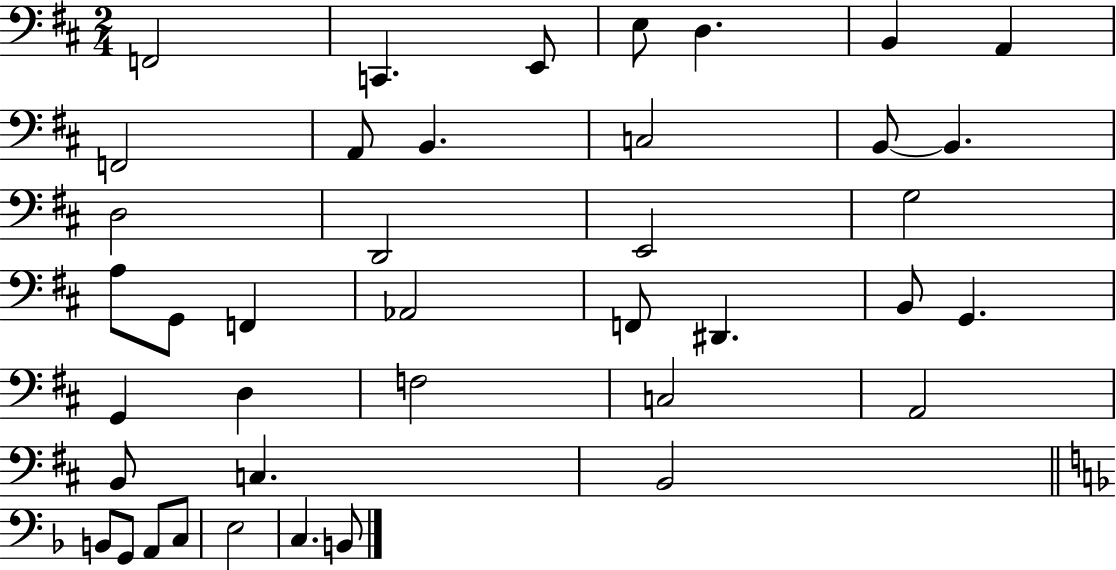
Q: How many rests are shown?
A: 0